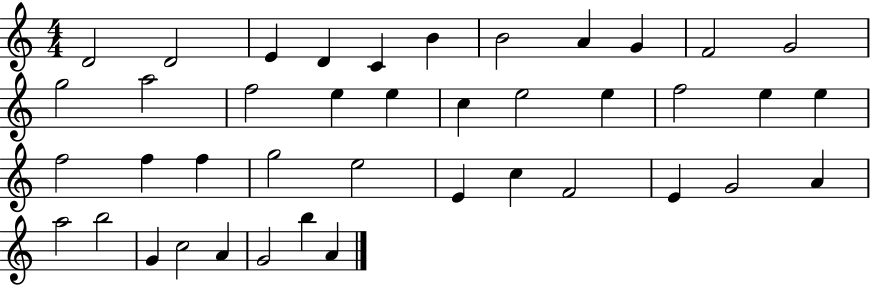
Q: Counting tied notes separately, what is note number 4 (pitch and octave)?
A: D4